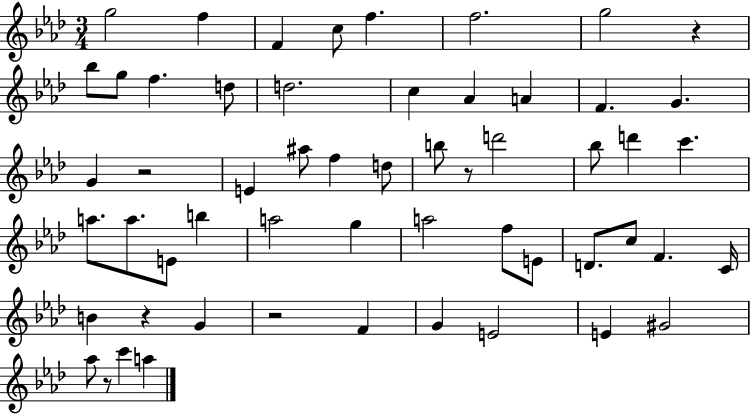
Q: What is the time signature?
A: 3/4